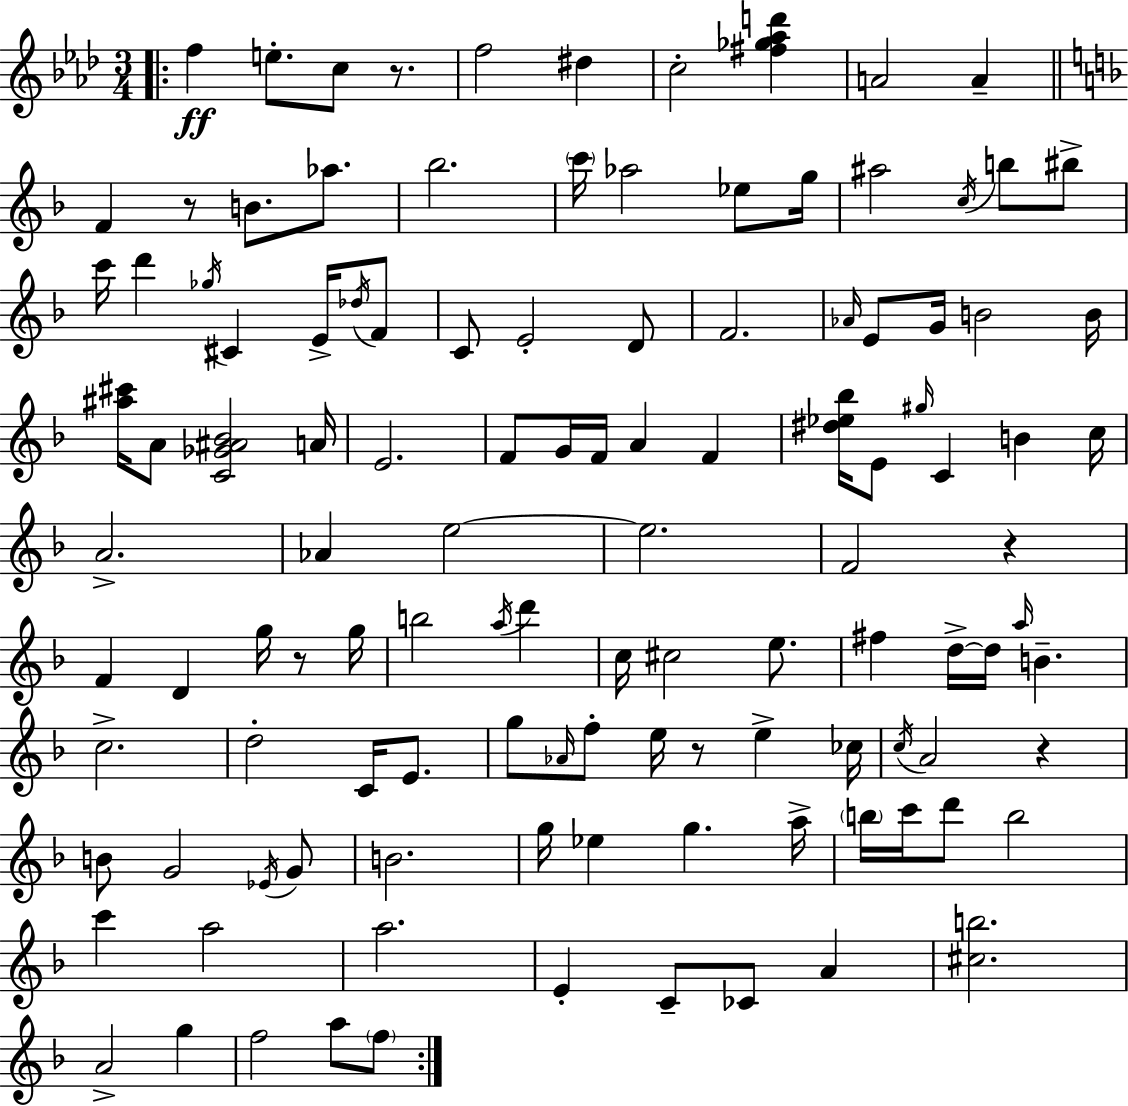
{
  \clef treble
  \numericTimeSignature
  \time 3/4
  \key aes \major
  \repeat volta 2 { \bar ".|:" f''4\ff e''8.-. c''8 r8. | f''2 dis''4 | c''2-. <fis'' ges'' aes'' d'''>4 | a'2 a'4-- | \break \bar "||" \break \key f \major f'4 r8 b'8. aes''8. | bes''2. | \parenthesize c'''16 aes''2 ees''8 g''16 | ais''2 \acciaccatura { c''16 } b''8 bis''8-> | \break c'''16 d'''4 \acciaccatura { ges''16 } cis'4 e'16-> \acciaccatura { des''16 } f'8 | c'8 e'2-. d'8 | f'2. | \grace { aes'16 } e'8 g'16 b'2 b'16 | \break <ais'' cis'''>16 a'8 <c' ges' ais' bes'>2 a'16 | e'2. | f'8 g'16 f'16 a'4 f'4 | <dis'' ees'' bes''>16 e'8 \grace { gis''16 } c'4 b'4 c''16 | \break a'2.-> | aes'4 e''2~ | e''2. | f'2 r4 | \break f'4 d'4 g''16 r8 g''16 | b''2 \acciaccatura { a''16 } d'''4 | c''16 cis''2 e''8. | fis''4 d''16->~ d''16 \grace { a''16 } b'4.-- | \break c''2.-> | d''2-. c'16 e'8. | g''8 \grace { aes'16 } f''8-. e''16 r8 e''4-> ces''16 | \acciaccatura { c''16 } a'2 r4 | \break b'8 g'2 \acciaccatura { ees'16 } g'8 | b'2. | g''16 ees''4 g''4. a''16-> | \parenthesize b''16 c'''16 d'''8 b''2 | \break c'''4 a''2 | a''2. | e'4-. c'8-- ces'8 a'4 | <cis'' b''>2. | \break a'2-> g''4 | f''2 a''8 \parenthesize f''8 | }
}